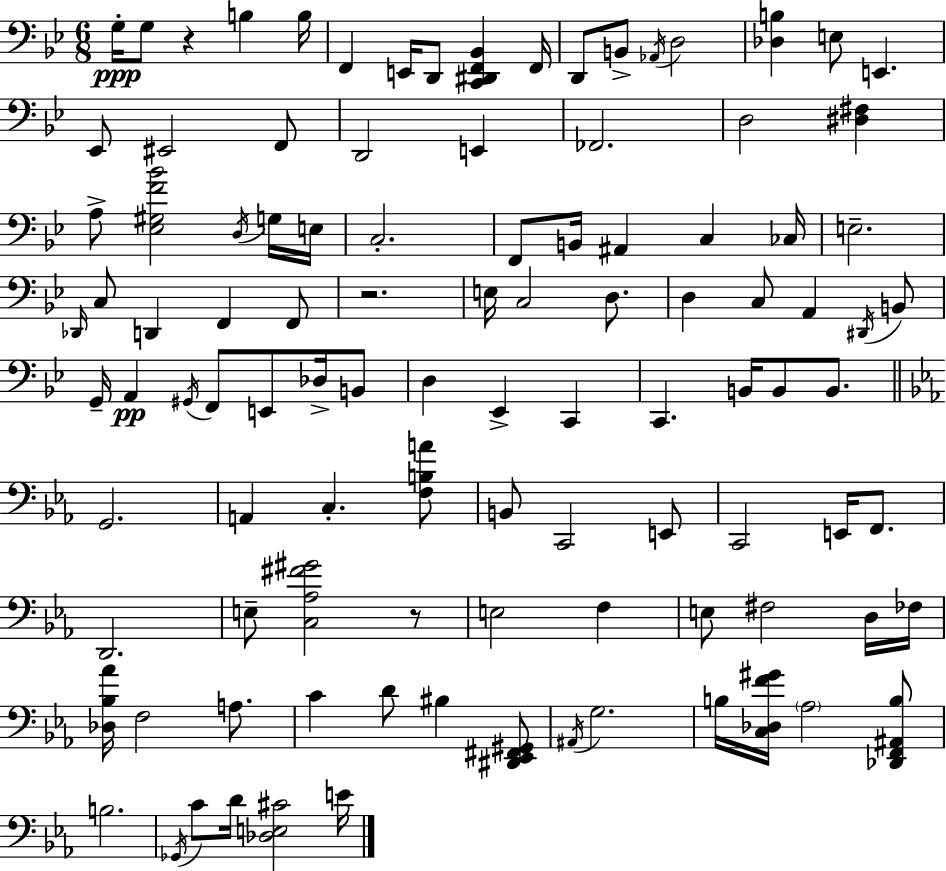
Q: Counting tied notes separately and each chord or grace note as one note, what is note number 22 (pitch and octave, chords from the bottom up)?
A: Fb2